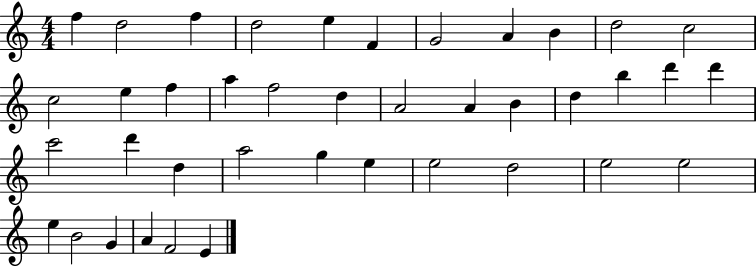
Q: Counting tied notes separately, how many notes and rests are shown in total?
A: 40